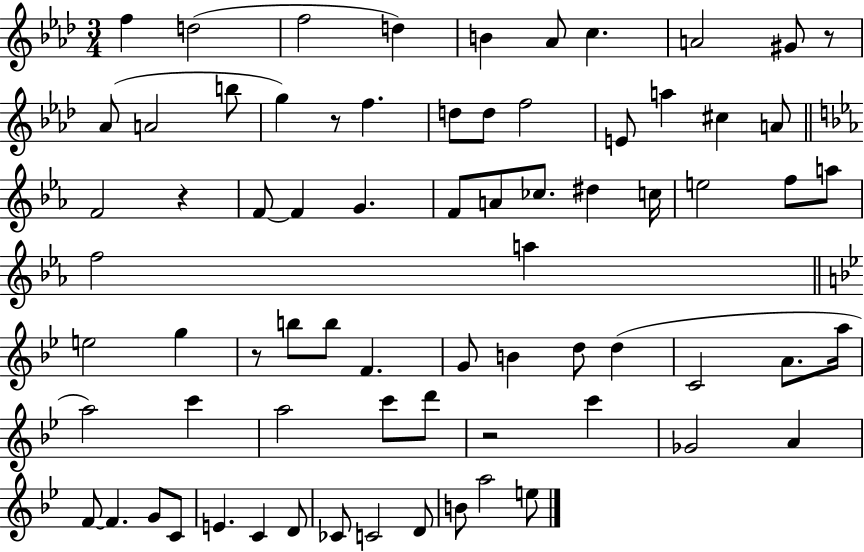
{
  \clef treble
  \numericTimeSignature
  \time 3/4
  \key aes \major
  f''4 d''2( | f''2 d''4) | b'4 aes'8 c''4. | a'2 gis'8 r8 | \break aes'8( a'2 b''8 | g''4) r8 f''4. | d''8 d''8 f''2 | e'8 a''4 cis''4 a'8 | \break \bar "||" \break \key c \minor f'2 r4 | f'8~ f'4 g'4. | f'8 a'8 ces''8. dis''4 c''16 | e''2 f''8 a''8 | \break f''2 a''4 | \bar "||" \break \key bes \major e''2 g''4 | r8 b''8 b''8 f'4. | g'8 b'4 d''8 d''4( | c'2 a'8. a''16 | \break a''2) c'''4 | a''2 c'''8 d'''8 | r2 c'''4 | ges'2 a'4 | \break f'8~ f'4. g'8 c'8 | e'4. c'4 d'8 | ces'8 c'2 d'8 | b'8 a''2 e''8 | \break \bar "|."
}